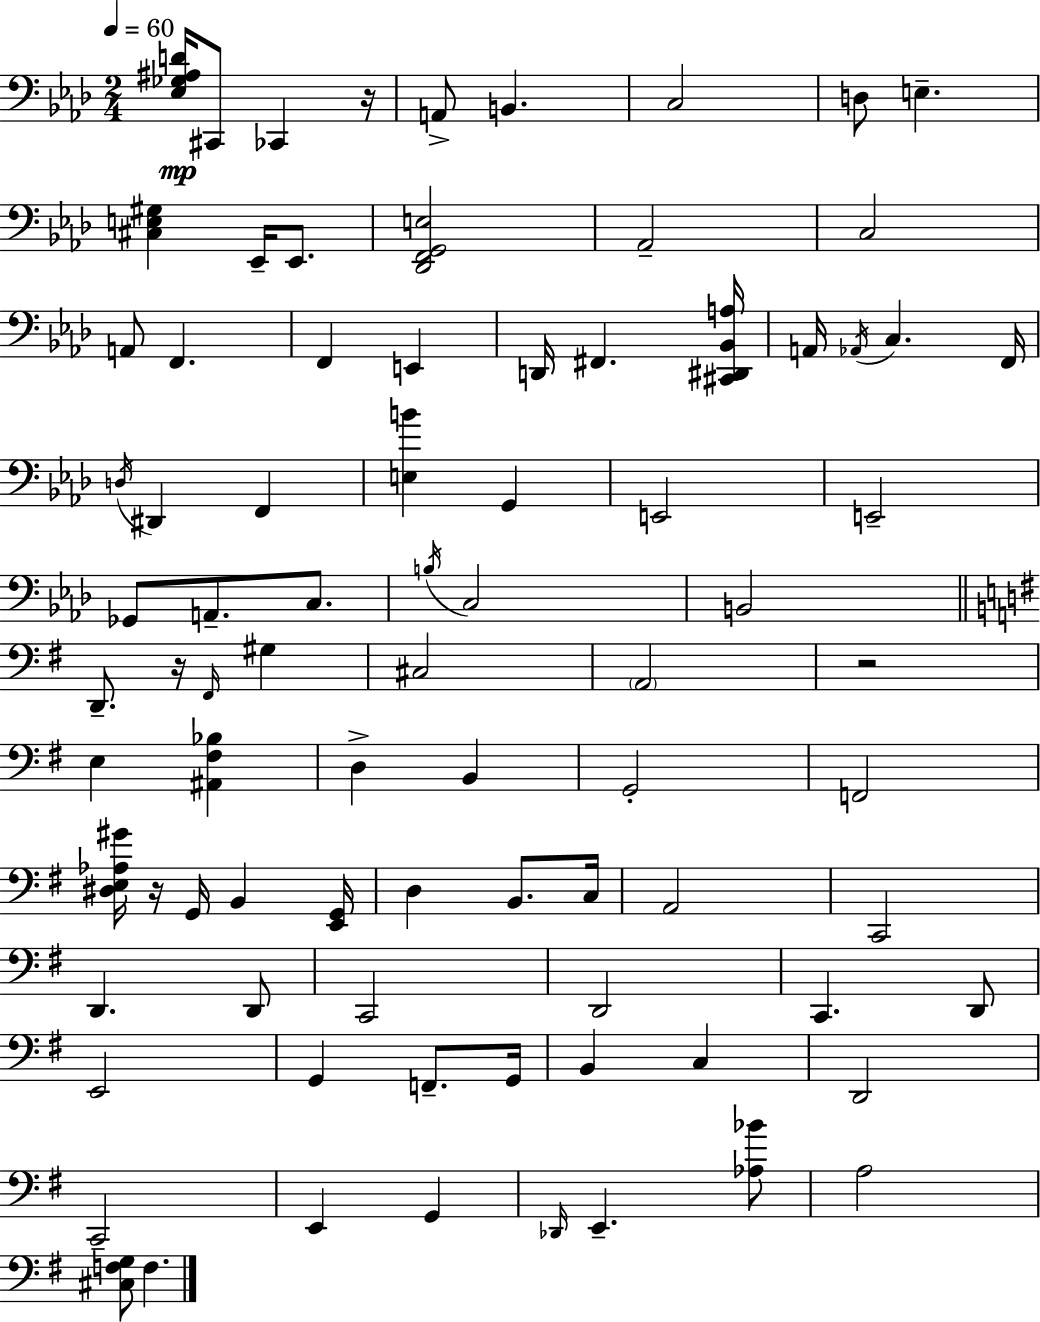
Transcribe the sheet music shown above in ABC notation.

X:1
T:
M:2/4
L:1/8
Q:1/4=60
K:Fm clef=bass
!mp![E,_G,^A,=D]/2 ^C,, _C,,2 z/2 | !accent!=A,, =B,,3 | C,4 | =D, !tenuto!=E,3 |
[^C,=E,^G,]2 !tenuto!_E,,/2 _E,,3/2 | [D,,F,,G,,=E,]4 | !tenuto!A,,4 | C,4 |
=A,, F,,3 | F,,2 =E,,2 | =D,,/2 ^F,,3 [^C,,^D,,B,,=A,]/2 | =A,,/2 {/_A,,/2} C,3 F,,/2 |
{/=D,/2} ^D,,2 F,,2 | [=E,=B]2 G,,2 | =E,,4 | !tenuto!=E,,4 |
_G,, !tenuto!=A,,3/2 C,3/2 | {/=B,/2} C,4 | =B,,4 ||
K:G clef=bass
!tenuto!D,,3/2 z/2 {F,,/2} ^G,2 | ^C,4 | A,,4 | z4 |
E,2 [^A,,F,_B,]2 | !accent!D,2 B,,2 | .G,,4 | =F,,4 |
[^D,E,_A,^G]/2 z/2 =G,,/2 B,,2 [E,,=G,,]/2 | D,2 B,,3/2 C,/2 | A,,4 | C,,4 |
D,,3 D,, | C,,4 | D,,4 | C,,3 D,, |
E,,4 | G,,2 !tenuto!=F,,3/2 G,,/2 | B,,2 C,2 | D,,4 |
!tenuto!C,,4 | E,,2 G,,2 | {_D,,/2} !tenuto!E,,3 [_A,_B] | A,4 |
[^C,=F,G,] =F,3 |]